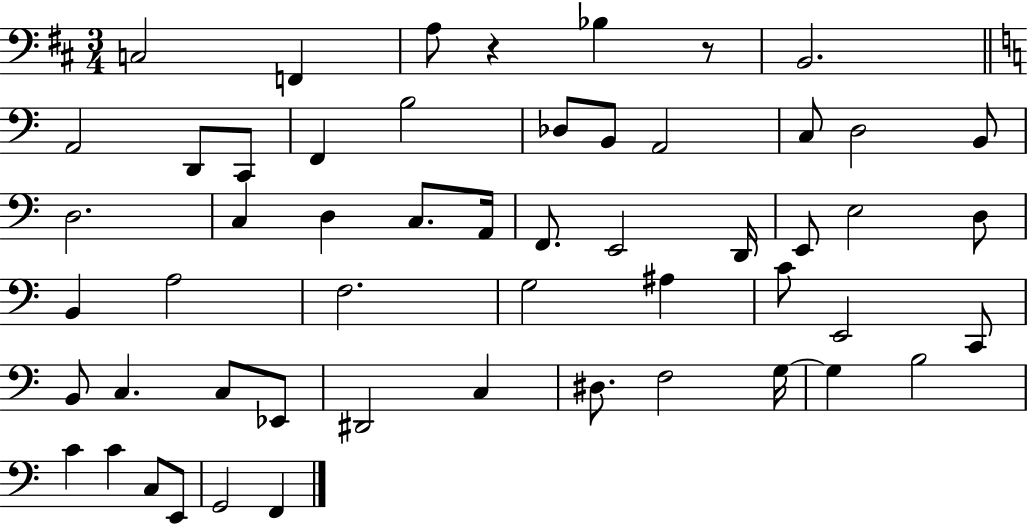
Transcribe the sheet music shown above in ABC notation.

X:1
T:
M:3/4
L:1/8
K:D clef=bass
=C,4 =F,,2 | A, z2 _B,2 z | B,,6 ||
K:Am clef=bass
A,,4 D,, C,, | F,,2 B,4 | _D, B,, A,,4 | C, D,4 B,, |
D,6 | C,2 D,2 C,3/2 A,,/2 | F,,3/2 E,,4 D,,/2 | E,, E,4 D, |
B,,2 A,4 | F,6 | G,4 ^A,2 | C E,,4 C,, |
B,, C,3 C, _E,, | ^D,,4 C,2 | ^D,3/2 F,4 G,/2- | G,2 B,4 |
C2 C2 C, E,, | G,,4 F,,2 |]